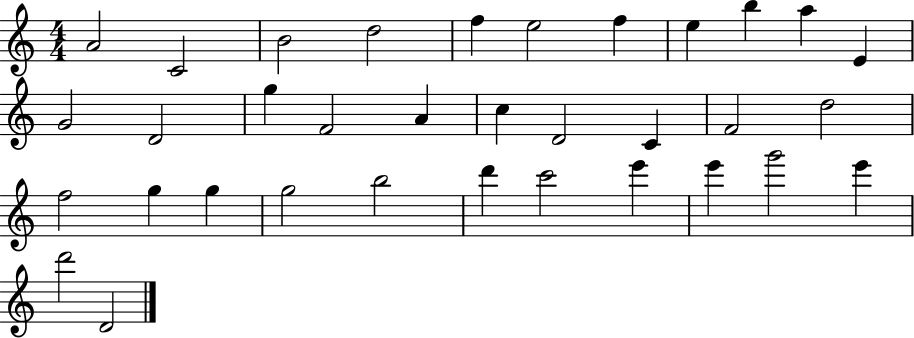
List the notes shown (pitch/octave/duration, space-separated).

A4/h C4/h B4/h D5/h F5/q E5/h F5/q E5/q B5/q A5/q E4/q G4/h D4/h G5/q F4/h A4/q C5/q D4/h C4/q F4/h D5/h F5/h G5/q G5/q G5/h B5/h D6/q C6/h E6/q E6/q G6/h E6/q D6/h D4/h